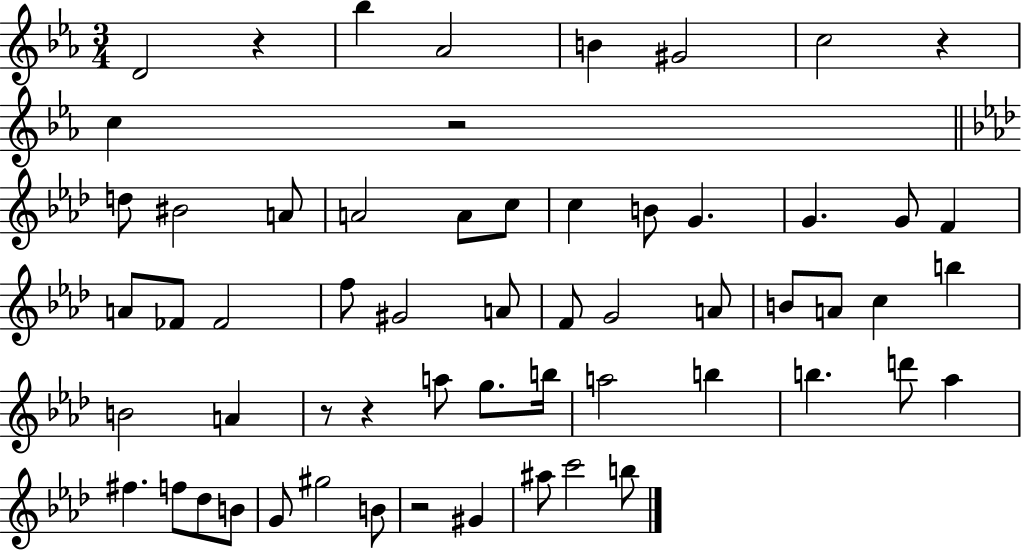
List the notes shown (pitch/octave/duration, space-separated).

D4/h R/q Bb5/q Ab4/h B4/q G#4/h C5/h R/q C5/q R/h D5/e B#4/h A4/e A4/h A4/e C5/e C5/q B4/e G4/q. G4/q. G4/e F4/q A4/e Fb4/e Fb4/h F5/e G#4/h A4/e F4/e G4/h A4/e B4/e A4/e C5/q B5/q B4/h A4/q R/e R/q A5/e G5/e. B5/s A5/h B5/q B5/q. D6/e Ab5/q F#5/q. F5/e Db5/e B4/e G4/e G#5/h B4/e R/h G#4/q A#5/e C6/h B5/e